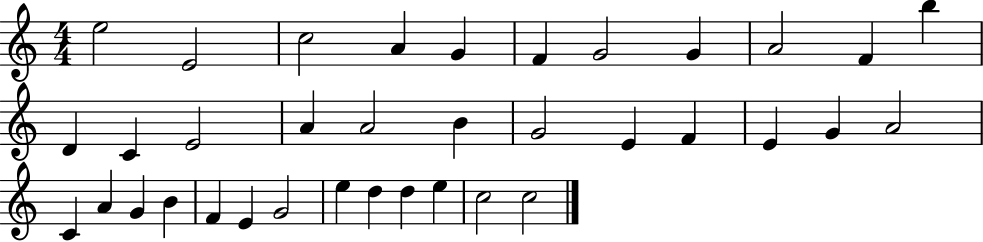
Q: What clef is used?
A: treble